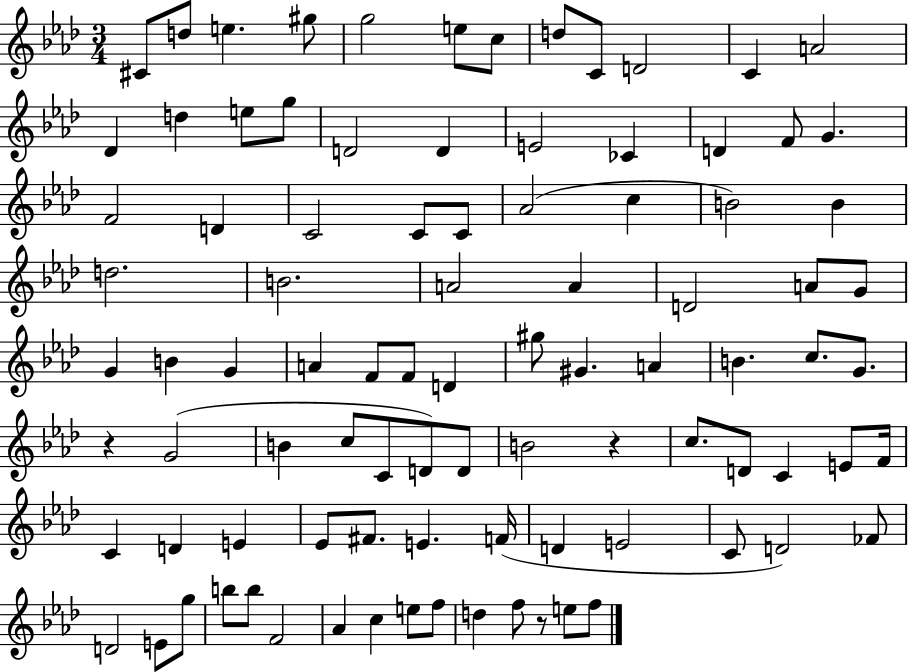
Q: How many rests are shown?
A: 3